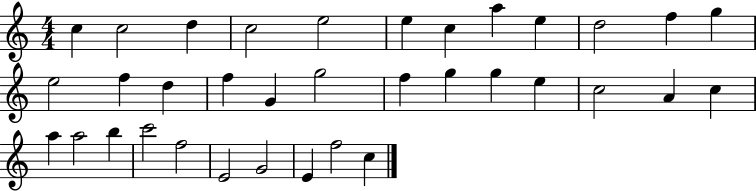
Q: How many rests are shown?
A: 0